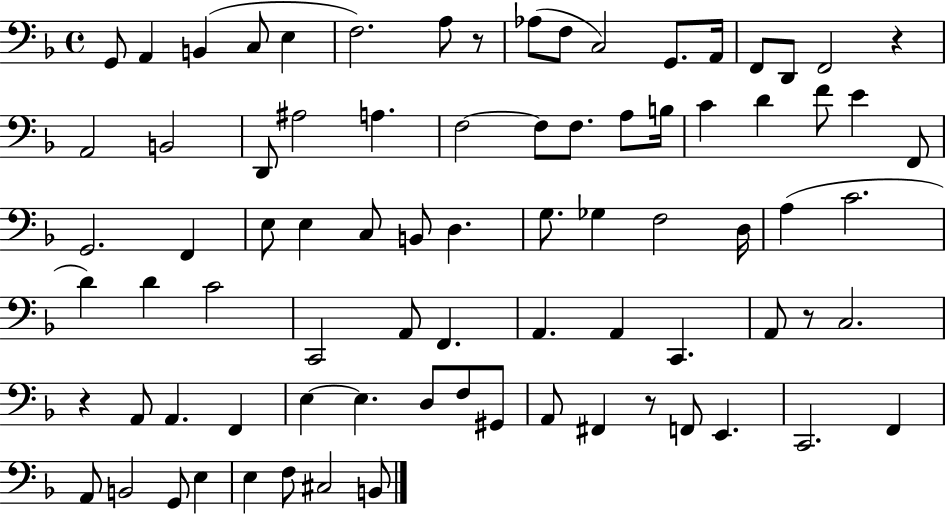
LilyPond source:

{
  \clef bass
  \time 4/4
  \defaultTimeSignature
  \key f \major
  g,8 a,4 b,4( c8 e4 | f2.) a8 r8 | aes8( f8 c2) g,8. a,16 | f,8 d,8 f,2 r4 | \break a,2 b,2 | d,8 ais2 a4. | f2~ f8 f8. a8 b16 | c'4 d'4 f'8 e'4 f,8 | \break g,2. f,4 | e8 e4 c8 b,8 d4. | g8. ges4 f2 d16 | a4( c'2. | \break d'4) d'4 c'2 | c,2 a,8 f,4. | a,4. a,4 c,4. | a,8 r8 c2. | \break r4 a,8 a,4. f,4 | e4~ e4. d8 f8 gis,8 | a,8 fis,4 r8 f,8 e,4. | c,2. f,4 | \break a,8 b,2 g,8 e4 | e4 f8 cis2 b,8 | \bar "|."
}